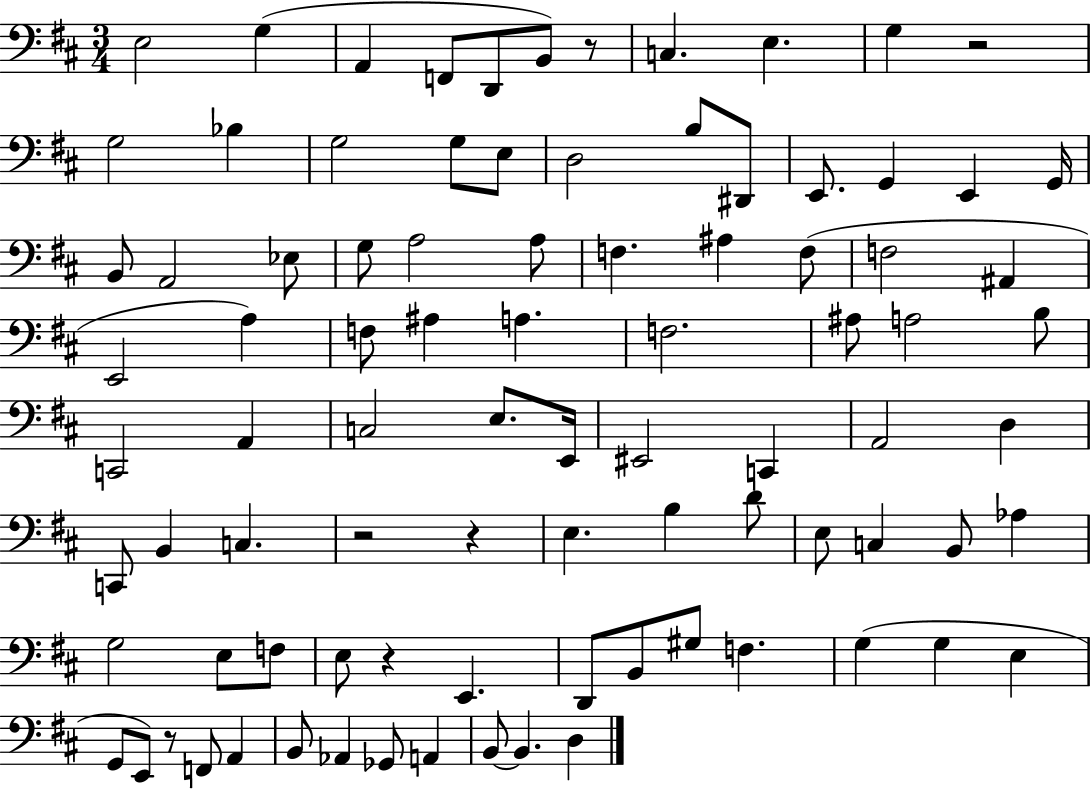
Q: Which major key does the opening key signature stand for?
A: D major